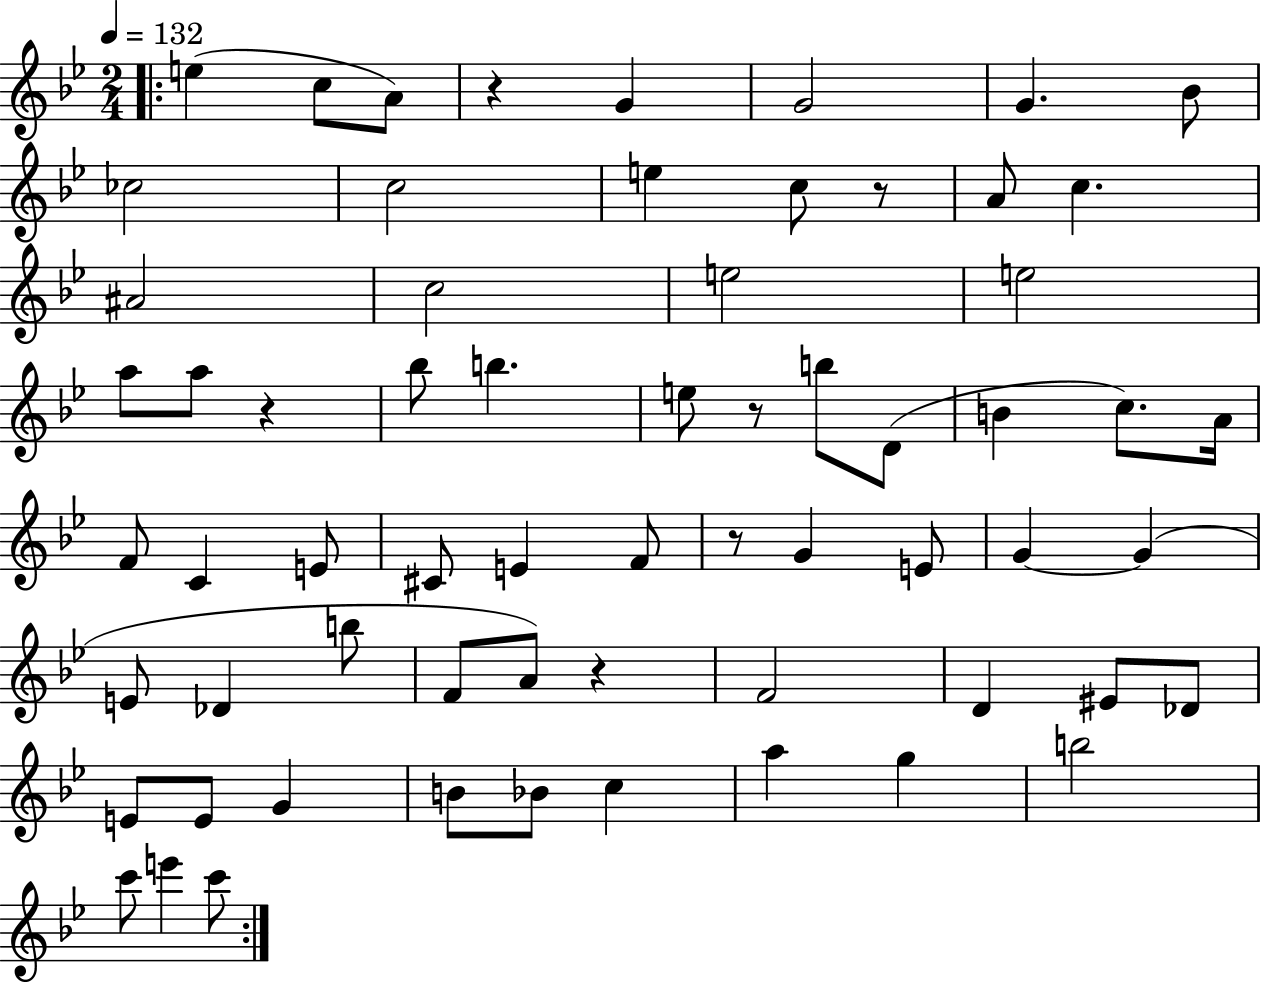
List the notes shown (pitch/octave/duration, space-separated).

E5/q C5/e A4/e R/q G4/q G4/h G4/q. Bb4/e Cb5/h C5/h E5/q C5/e R/e A4/e C5/q. A#4/h C5/h E5/h E5/h A5/e A5/e R/q Bb5/e B5/q. E5/e R/e B5/e D4/e B4/q C5/e. A4/s F4/e C4/q E4/e C#4/e E4/q F4/e R/e G4/q E4/e G4/q G4/q E4/e Db4/q B5/e F4/e A4/e R/q F4/h D4/q E#4/e Db4/e E4/e E4/e G4/q B4/e Bb4/e C5/q A5/q G5/q B5/h C6/e E6/q C6/e